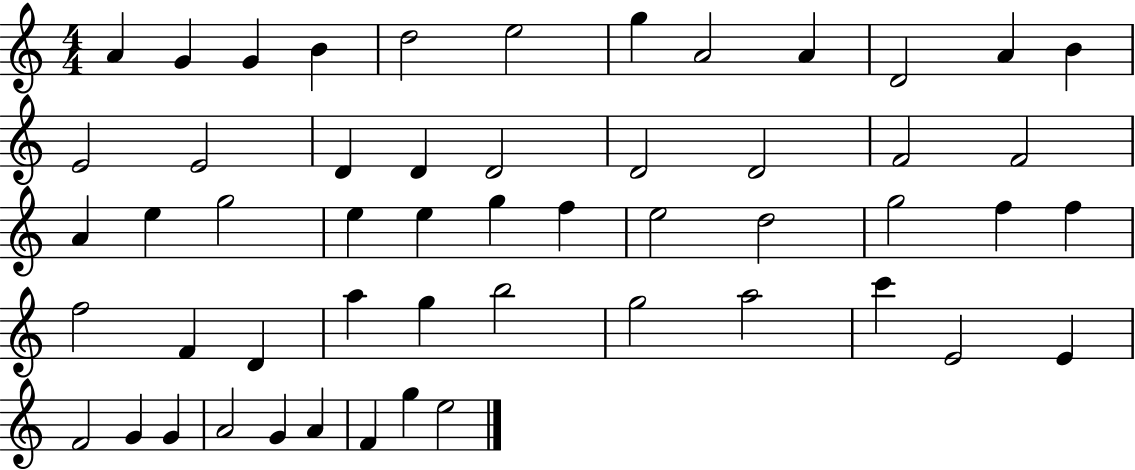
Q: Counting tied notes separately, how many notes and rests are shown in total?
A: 53